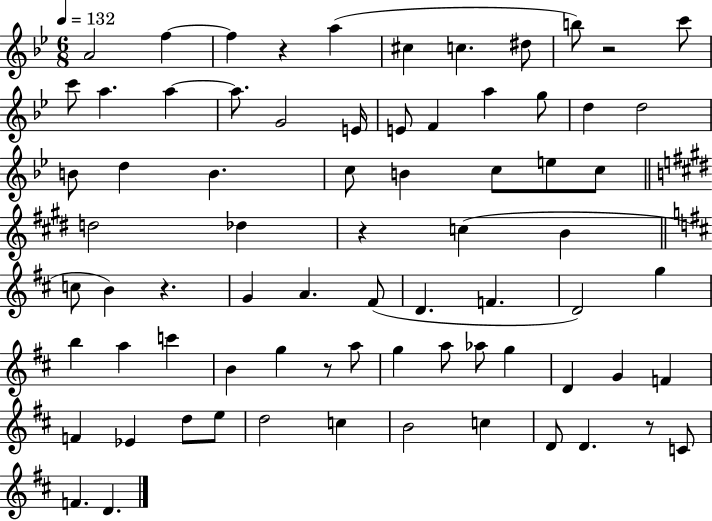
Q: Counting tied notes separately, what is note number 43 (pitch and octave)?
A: B5